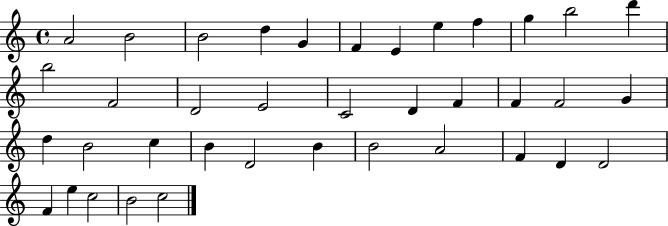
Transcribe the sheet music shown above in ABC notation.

X:1
T:
M:C
L:1/8
K:C
A4 B4 | B4 d2 G2 | F2 E2 e2 f2 | g2 b4 d'2 |
b4 F4 | D4 E4 | C4 D2 F2 | F2 F4 G2 |
d2 B4 c2 | B2 D4 B2 | B4 A4 | F2 D2 D4 |
F2 e2 c4 | B4 c4 |]